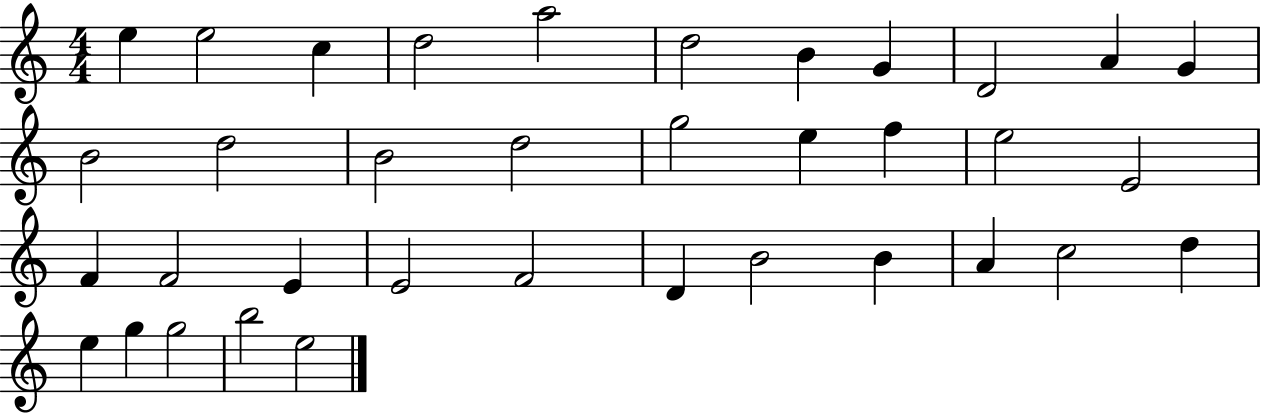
{
  \clef treble
  \numericTimeSignature
  \time 4/4
  \key c \major
  e''4 e''2 c''4 | d''2 a''2 | d''2 b'4 g'4 | d'2 a'4 g'4 | \break b'2 d''2 | b'2 d''2 | g''2 e''4 f''4 | e''2 e'2 | \break f'4 f'2 e'4 | e'2 f'2 | d'4 b'2 b'4 | a'4 c''2 d''4 | \break e''4 g''4 g''2 | b''2 e''2 | \bar "|."
}